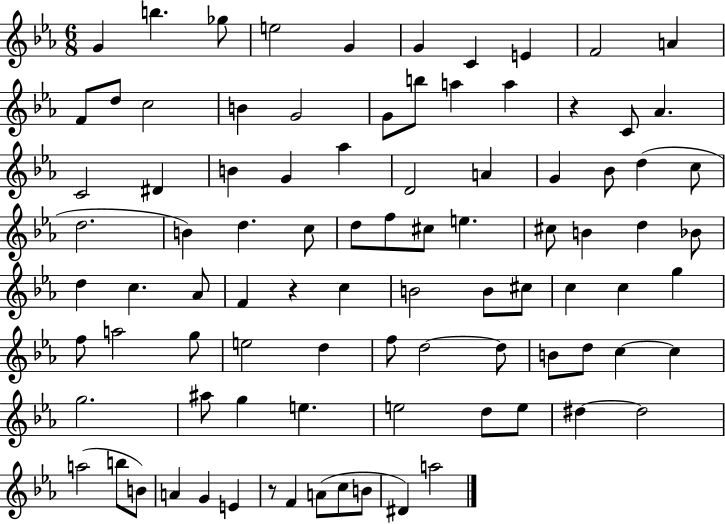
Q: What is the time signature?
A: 6/8